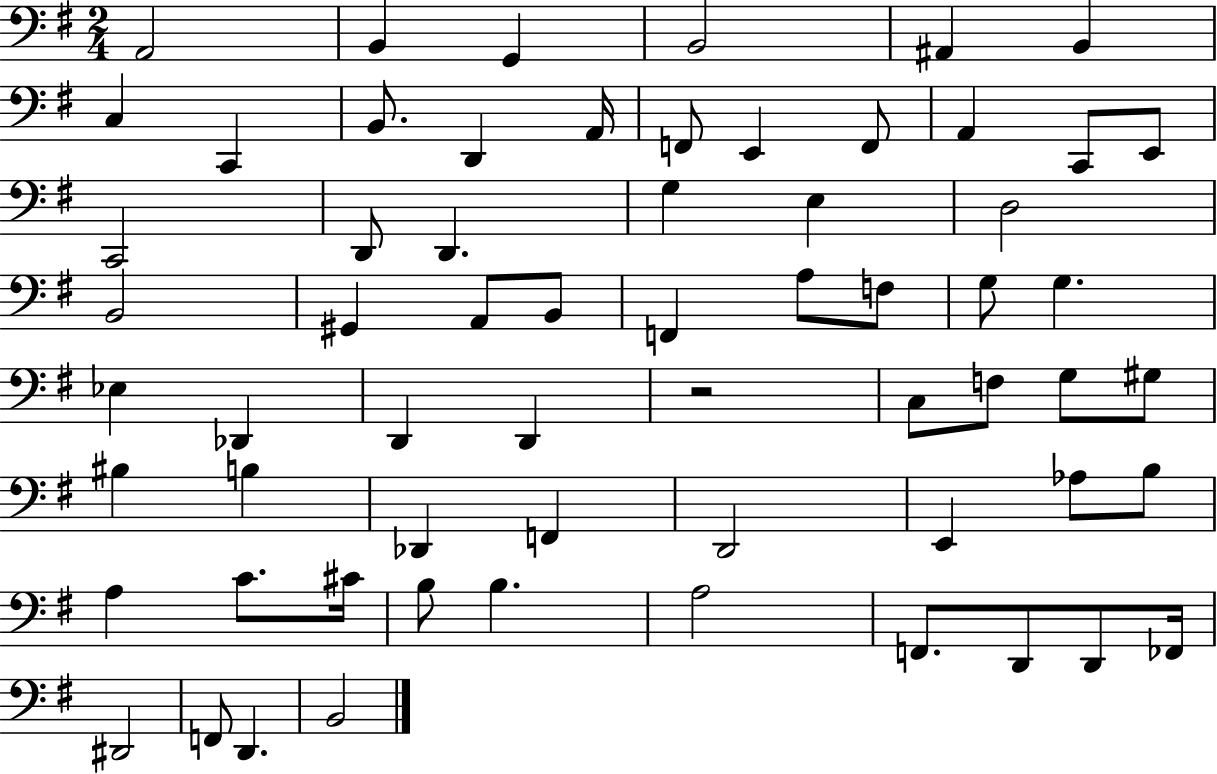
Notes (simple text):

A2/h B2/q G2/q B2/h A#2/q B2/q C3/q C2/q B2/e. D2/q A2/s F2/e E2/q F2/e A2/q C2/e E2/e C2/h D2/e D2/q. G3/q E3/q D3/h B2/h G#2/q A2/e B2/e F2/q A3/e F3/e G3/e G3/q. Eb3/q Db2/q D2/q D2/q R/h C3/e F3/e G3/e G#3/e B#3/q B3/q Db2/q F2/q D2/h E2/q Ab3/e B3/e A3/q C4/e. C#4/s B3/e B3/q. A3/h F2/e. D2/e D2/e Fb2/s D#2/h F2/e D2/q. B2/h